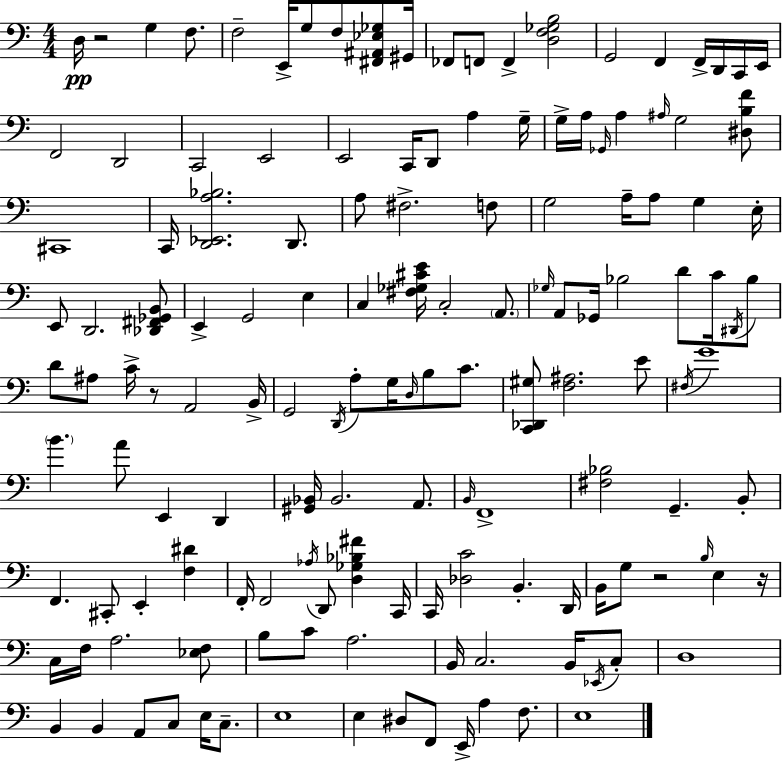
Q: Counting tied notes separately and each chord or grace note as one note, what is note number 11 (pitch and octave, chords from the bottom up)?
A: F2